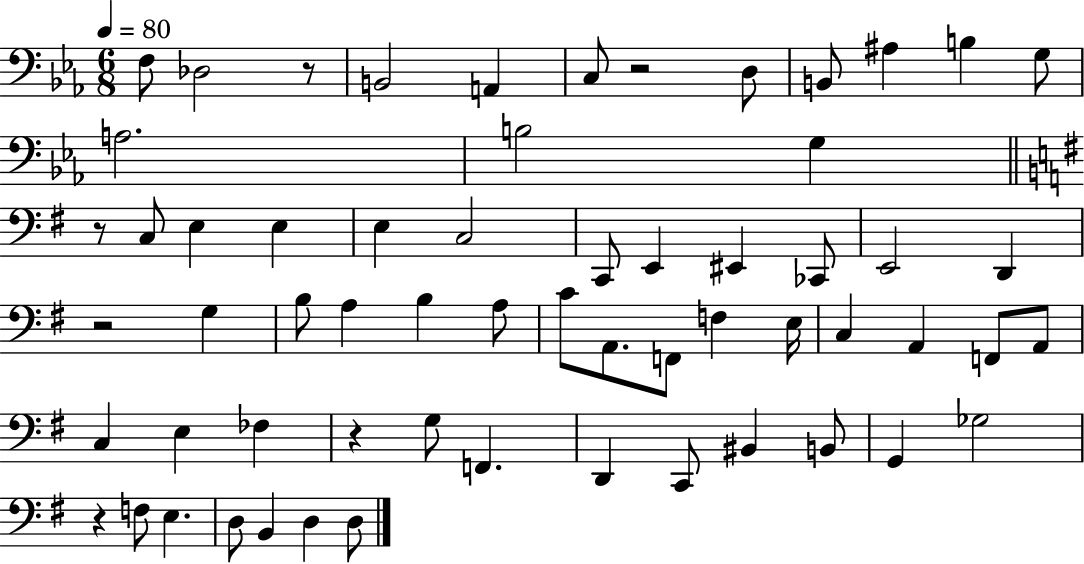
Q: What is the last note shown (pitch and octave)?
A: D3